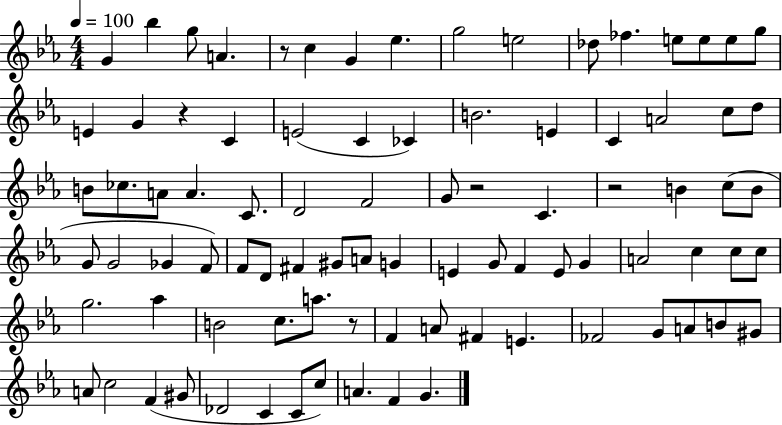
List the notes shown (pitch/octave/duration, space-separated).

G4/q Bb5/q G5/e A4/q. R/e C5/q G4/q Eb5/q. G5/h E5/h Db5/e Fb5/q. E5/e E5/e E5/e G5/e E4/q G4/q R/q C4/q E4/h C4/q Cb4/q B4/h. E4/q C4/q A4/h C5/e D5/e B4/e Cb5/e. A4/e A4/q. C4/e. D4/h F4/h G4/e R/h C4/q. R/h B4/q C5/e B4/e G4/e G4/h Gb4/q F4/e F4/e D4/e F#4/q G#4/e A4/e G4/q E4/q G4/e F4/q E4/e G4/q A4/h C5/q C5/e C5/e G5/h. Ab5/q B4/h C5/e. A5/e. R/e F4/q A4/e F#4/q E4/q. Fb4/h G4/e A4/e B4/e G#4/e A4/e C5/h F4/q G#4/e Db4/h C4/q C4/e C5/e A4/q. F4/q G4/q.